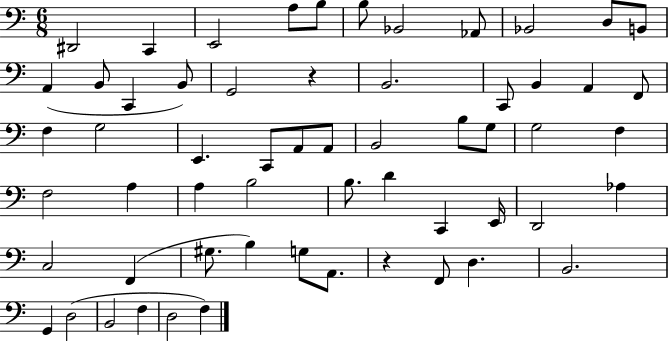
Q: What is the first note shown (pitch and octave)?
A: D#2